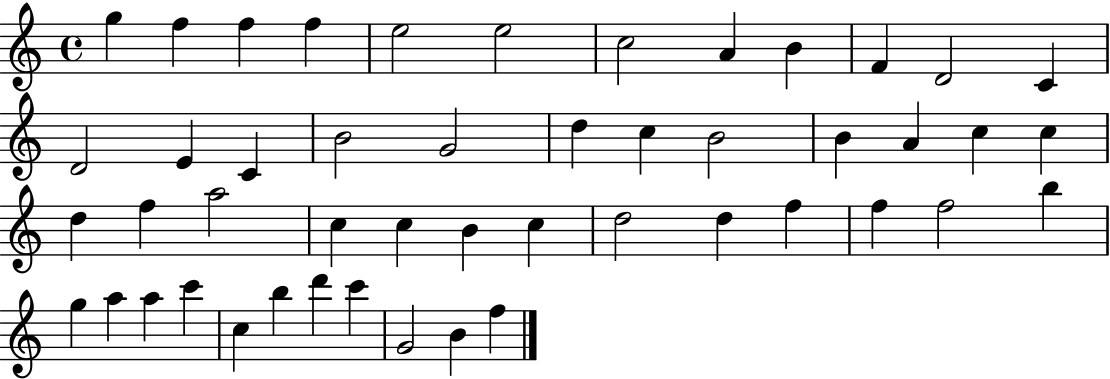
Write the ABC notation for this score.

X:1
T:
M:C
L:1/8
K:C
g2 f2 f2 f2 | e4 e4 | c4 A2 B2 | F2 D4 C2 |
D4 E2 C2 | B4 G4 | d2 c2 B4 | B2 A2 c2 c2 |
d2 f2 a4 | c2 c2 B2 c2 | d4 d2 f2 | f2 f4 b2 |
g2 a2 a2 c'2 | c2 b2 d'2 c'2 | G4 B2 f2 |]